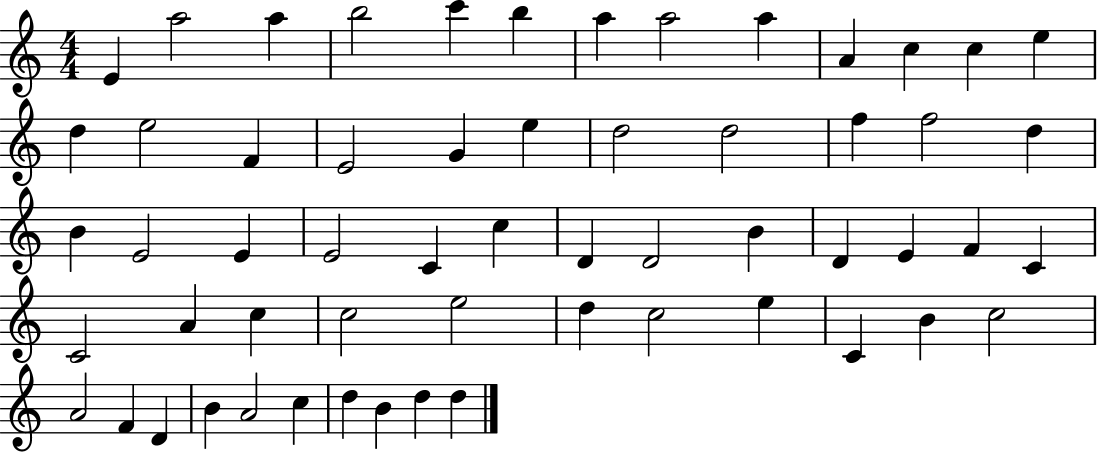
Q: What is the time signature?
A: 4/4